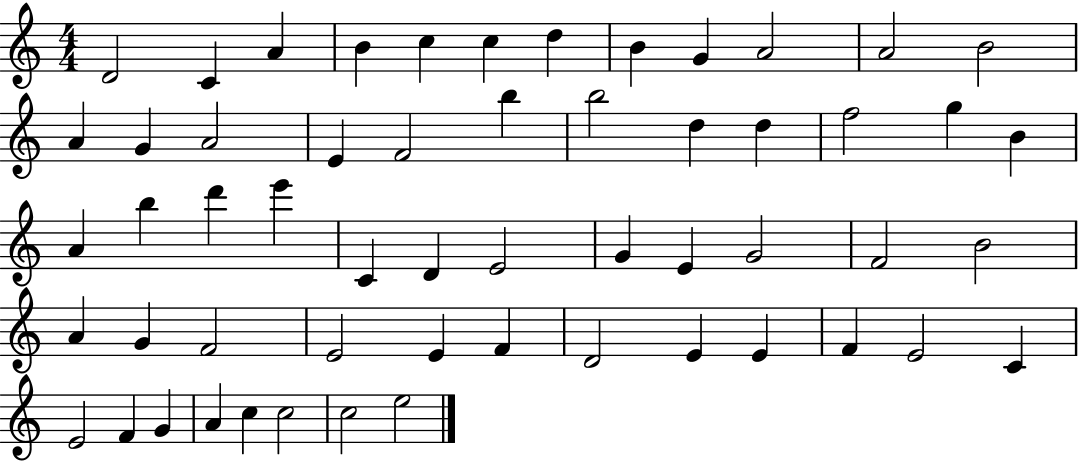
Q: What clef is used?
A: treble